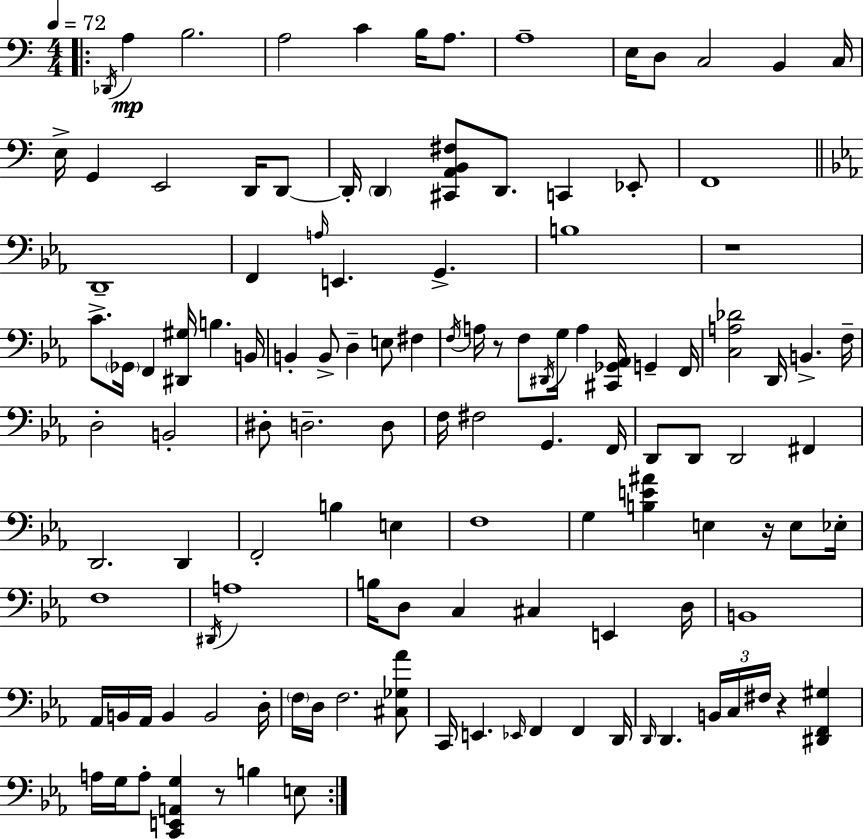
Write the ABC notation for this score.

X:1
T:
M:4/4
L:1/8
Q:1/4=72
K:Am clef=bass
|: {/_D,,/2} !mp!A,2 B,6 | A,4 C2 B,/2 A,3/2 | !tenuto!A,8 | E,/2 D, C,4 B,,2 C,/2 |
!accent!E,/2 G,,2 E,,4 D,,/2 D,,- | .D,,/2 D,,2 [^C,,A,,B,,^F,] D,,3/2 =C,,2 ._E,, | F,,8 ||
K:Eb clef=bass
!tenuto!D,,8 | F,,2 {=A,/2} =E,,3 !accent!G,,3 | =B,8 | z8 |
!accent!C3/2 _G,,/2 F,,2 [^D,,^G,]/2 =B,3 =B,,/2 | .=B,,2 !accent!=B,, !tenuto!D,2 =E, ^F,2 | {/F,/2} =A,/2 z F, {/^D,,/2} G,/2 =A,2 [^C,,_G,,_A,,]/2 !tenuto!=G,,2 F,,/2 | [C,=A,_D]4 =D,,/2 !accent!=B,,3 !tenuto!F,/2 |
.D,4 .=B,,4 | .^D, !tenuto!=D,6 =D, | F,/2 ^F,4 G,,3 =F,,/2 | D,, D,, D,,4 ^F,,2 |
D,,6 D,,2 | .F,,4 =B,2 =E,2 | F,8 | G,2 [=B,=E^A]2 =E,2 z/2 =E, ._E,/2 |
F,8 | {/^D,,/2} =A,8 | =B,/2 D, C,2 ^C,2 =E,,2 D,/2 | =B,,8 |
A,,/2 =B,,/2 A,,/2 =B,,2 =B,,4 .D,/2 | F,/2 D,/2 F,6 [^C,_G,A] | C,,/2 =E,,3 {_E,,/2} F,,2 F,,2 D,,/2 | {D,,/2} D,,3 (3=B,,/2 C,/2 ^F,/2 z2 [^D,,=F,,^G,]2 |
=A,/2 G,/2 .=A, [C,,=E,,=A,,G,]2 z =B,2 =E, :|